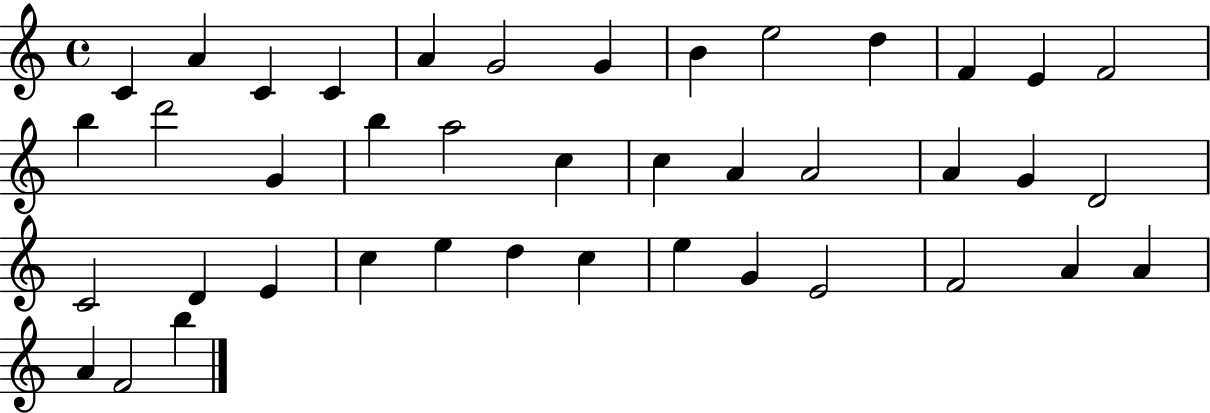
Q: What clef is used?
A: treble